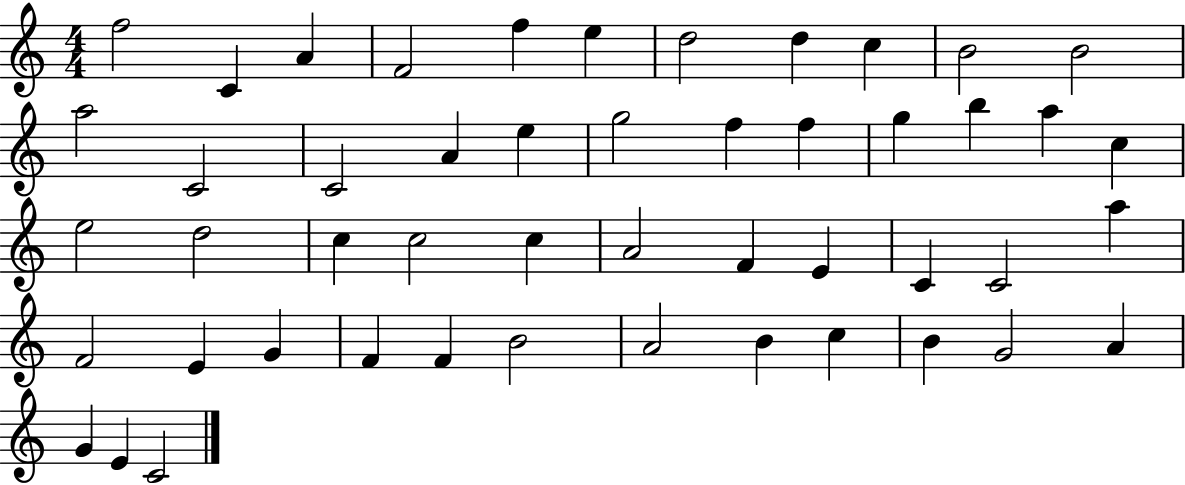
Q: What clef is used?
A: treble